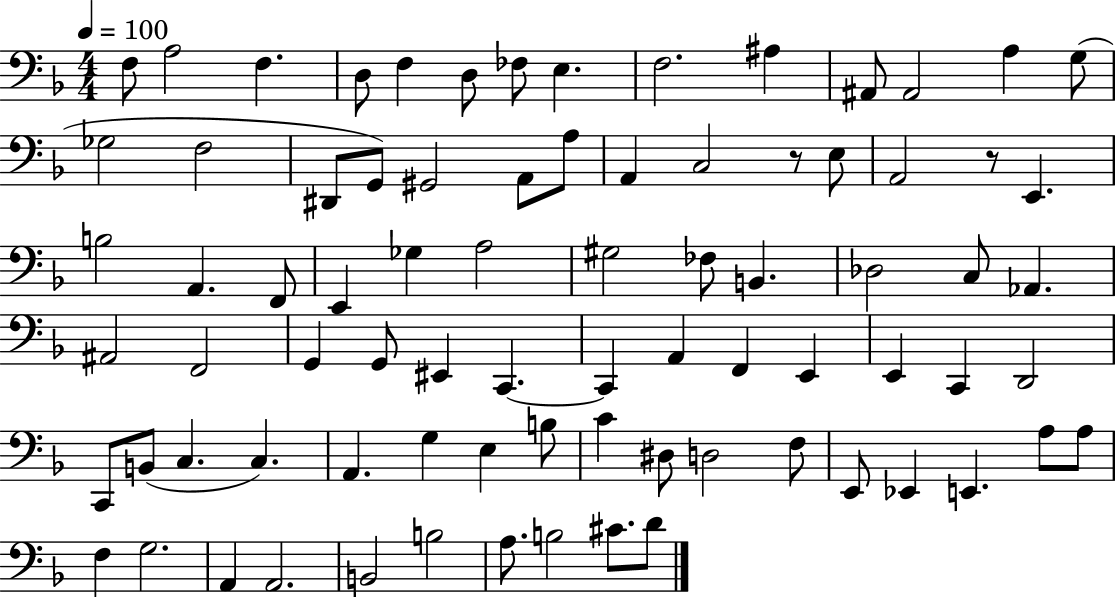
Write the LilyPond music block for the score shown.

{
  \clef bass
  \numericTimeSignature
  \time 4/4
  \key f \major
  \tempo 4 = 100
  f8 a2 f4. | d8 f4 d8 fes8 e4. | f2. ais4 | ais,8 ais,2 a4 g8( | \break ges2 f2 | dis,8 g,8) gis,2 a,8 a8 | a,4 c2 r8 e8 | a,2 r8 e,4. | \break b2 a,4. f,8 | e,4 ges4 a2 | gis2 fes8 b,4. | des2 c8 aes,4. | \break ais,2 f,2 | g,4 g,8 eis,4 c,4.~ | c,4 a,4 f,4 e,4 | e,4 c,4 d,2 | \break c,8 b,8( c4. c4.) | a,4. g4 e4 b8 | c'4 dis8 d2 f8 | e,8 ees,4 e,4. a8 a8 | \break f4 g2. | a,4 a,2. | b,2 b2 | a8. b2 cis'8. d'8 | \break \bar "|."
}